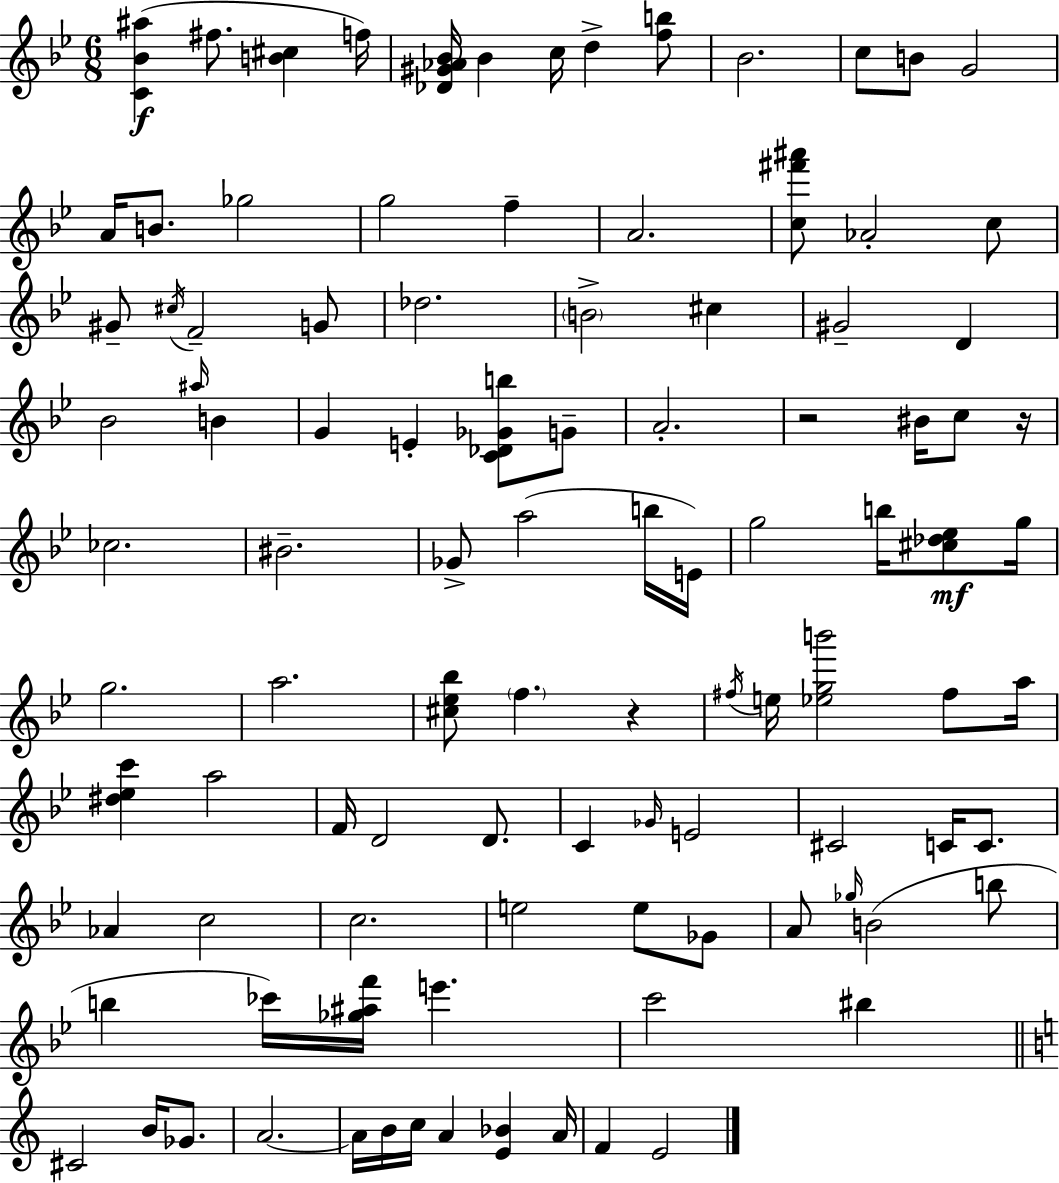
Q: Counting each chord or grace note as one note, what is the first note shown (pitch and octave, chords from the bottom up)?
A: [C4,Bb4,A#5]